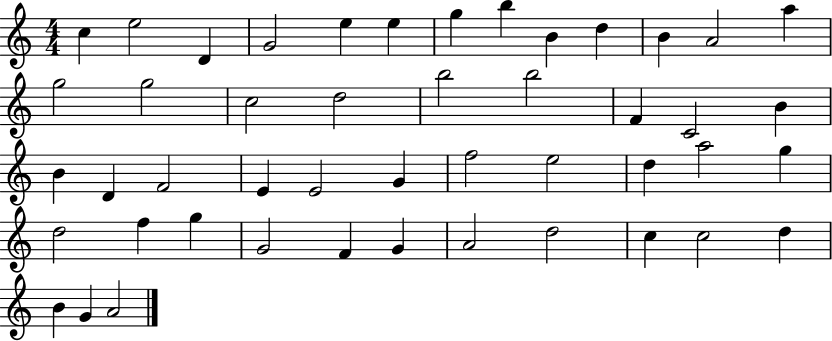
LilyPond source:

{
  \clef treble
  \numericTimeSignature
  \time 4/4
  \key c \major
  c''4 e''2 d'4 | g'2 e''4 e''4 | g''4 b''4 b'4 d''4 | b'4 a'2 a''4 | \break g''2 g''2 | c''2 d''2 | b''2 b''2 | f'4 c'2 b'4 | \break b'4 d'4 f'2 | e'4 e'2 g'4 | f''2 e''2 | d''4 a''2 g''4 | \break d''2 f''4 g''4 | g'2 f'4 g'4 | a'2 d''2 | c''4 c''2 d''4 | \break b'4 g'4 a'2 | \bar "|."
}